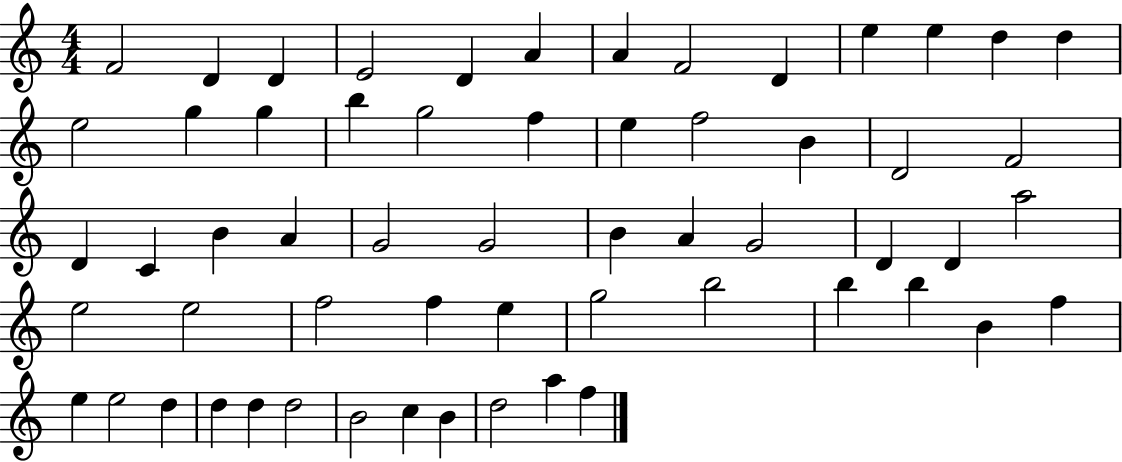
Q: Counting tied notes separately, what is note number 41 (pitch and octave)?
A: E5